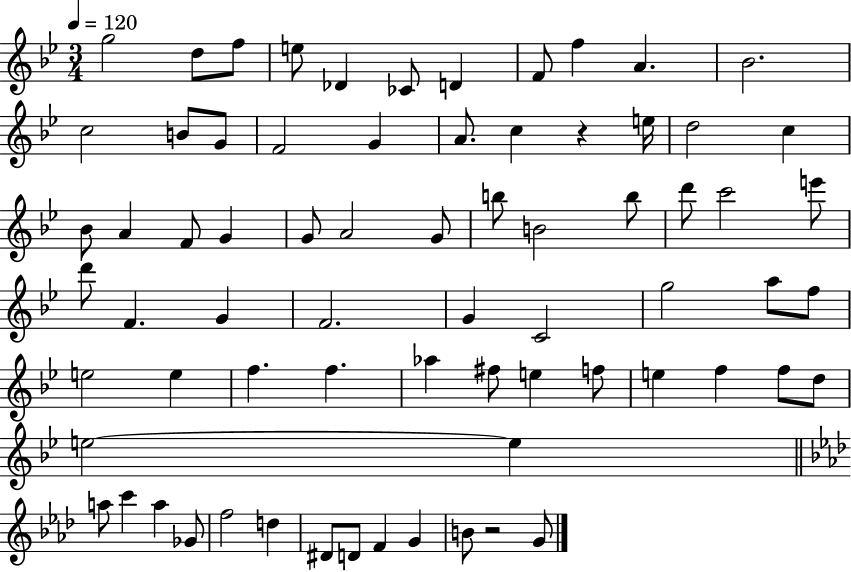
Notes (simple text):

G5/h D5/e F5/e E5/e Db4/q Cb4/e D4/q F4/e F5/q A4/q. Bb4/h. C5/h B4/e G4/e F4/h G4/q A4/e. C5/q R/q E5/s D5/h C5/q Bb4/e A4/q F4/e G4/q G4/e A4/h G4/e B5/e B4/h B5/e D6/e C6/h E6/e D6/e F4/q. G4/q F4/h. G4/q C4/h G5/h A5/e F5/e E5/h E5/q F5/q. F5/q. Ab5/q F#5/e E5/q F5/e E5/q F5/q F5/e D5/e E5/h E5/q A5/e C6/q A5/q Gb4/e F5/h D5/q D#4/e D4/e F4/q G4/q B4/e R/h G4/e